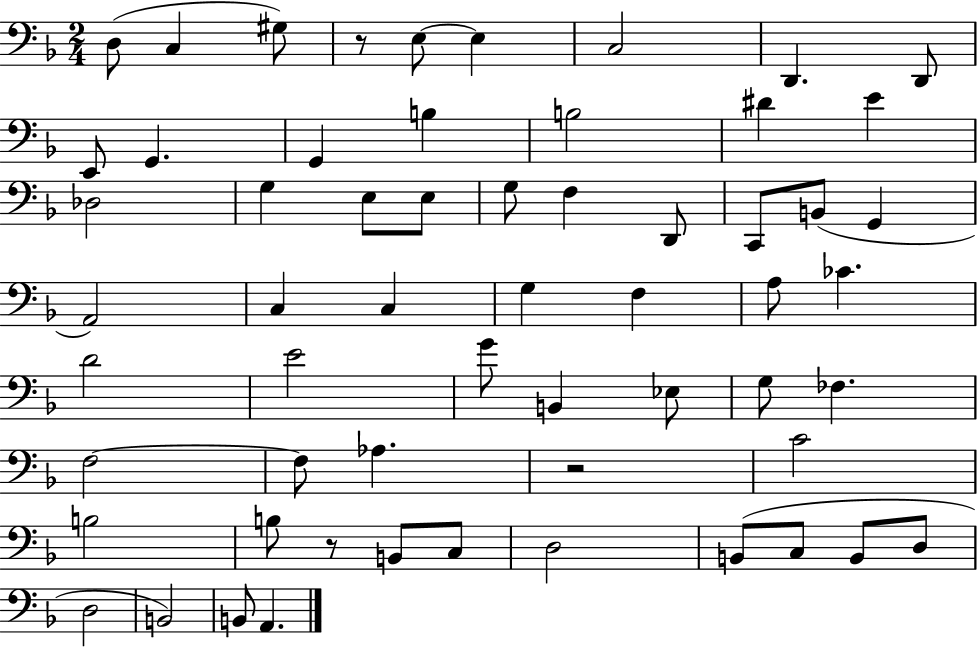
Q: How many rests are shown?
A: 3